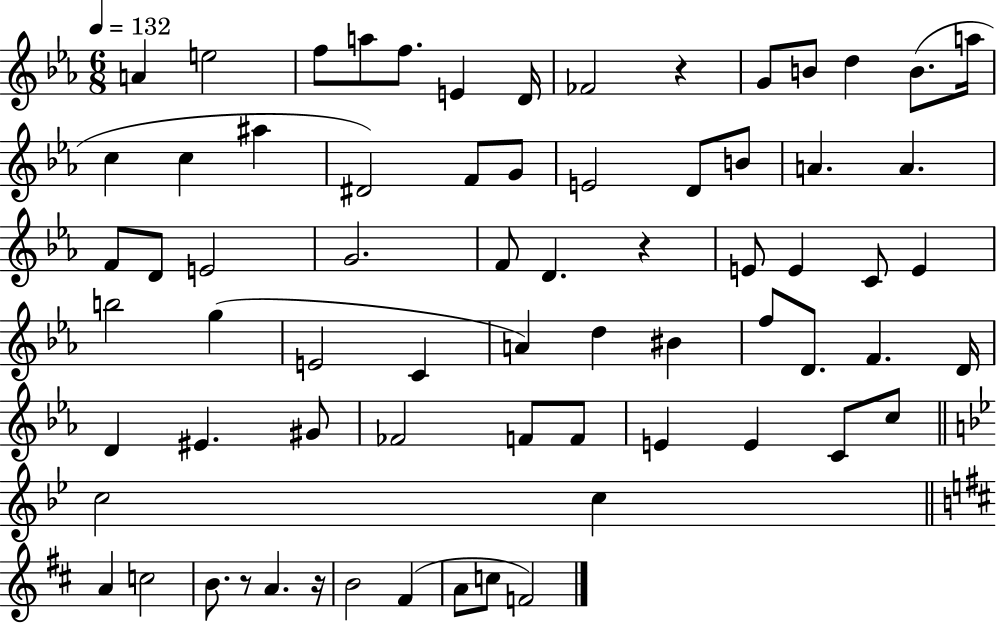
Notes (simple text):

A4/q E5/h F5/e A5/e F5/e. E4/q D4/s Fb4/h R/q G4/e B4/e D5/q B4/e. A5/s C5/q C5/q A#5/q D#4/h F4/e G4/e E4/h D4/e B4/e A4/q. A4/q. F4/e D4/e E4/h G4/h. F4/e D4/q. R/q E4/e E4/q C4/e E4/q B5/h G5/q E4/h C4/q A4/q D5/q B#4/q F5/e D4/e. F4/q. D4/s D4/q E#4/q. G#4/e Fb4/h F4/e F4/e E4/q E4/q C4/e C5/e C5/h C5/q A4/q C5/h B4/e. R/e A4/q. R/s B4/h F#4/q A4/e C5/e F4/h